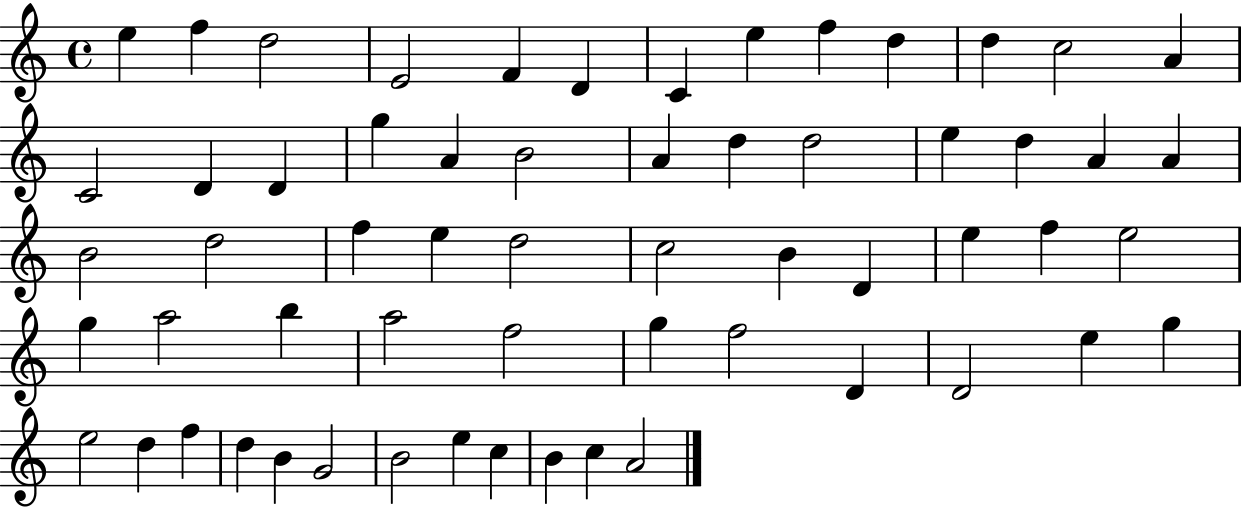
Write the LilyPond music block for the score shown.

{
  \clef treble
  \time 4/4
  \defaultTimeSignature
  \key c \major
  e''4 f''4 d''2 | e'2 f'4 d'4 | c'4 e''4 f''4 d''4 | d''4 c''2 a'4 | \break c'2 d'4 d'4 | g''4 a'4 b'2 | a'4 d''4 d''2 | e''4 d''4 a'4 a'4 | \break b'2 d''2 | f''4 e''4 d''2 | c''2 b'4 d'4 | e''4 f''4 e''2 | \break g''4 a''2 b''4 | a''2 f''2 | g''4 f''2 d'4 | d'2 e''4 g''4 | \break e''2 d''4 f''4 | d''4 b'4 g'2 | b'2 e''4 c''4 | b'4 c''4 a'2 | \break \bar "|."
}